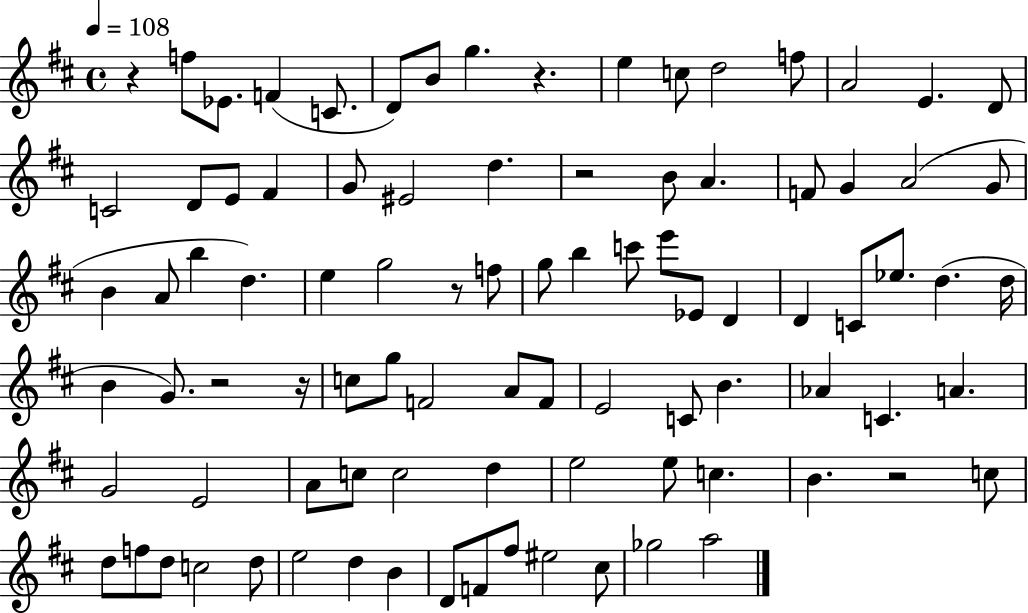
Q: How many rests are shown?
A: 7